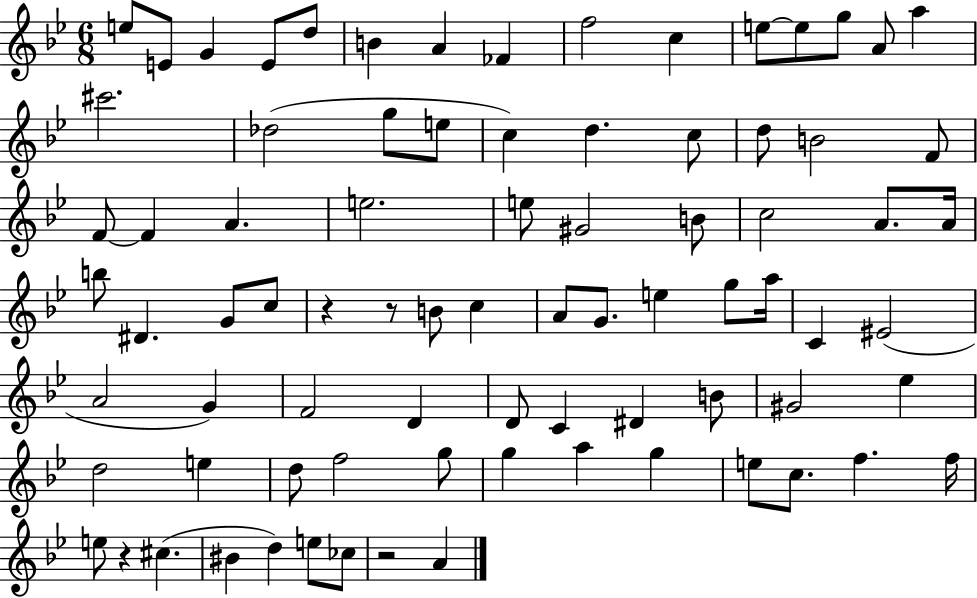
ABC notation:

X:1
T:
M:6/8
L:1/8
K:Bb
=e =E G2 =E d | =B2 A2 _F2 | f4 c2 | =e- =e g A a2 |
^c'6 | (_d4 g =e | c2) d3 c | d =B4 F |
F- F2 A3 | =e6 | =e ^G4 =B | c4 A3/2 A/2 |
=b ^D3 G c | z2 z =B c2 | A G3/2 =e2 g a/2 | C2 (^E4 |
A4 G2) | F4 D2 | D C2 ^D2 =B | ^G4 e2 |
d4 =e2 | d f4 g | g2 a2 g2 | =e c3/2 f3 f/2 |
=e z2 (^c3 | ^B2 d2) =e _c | z4 A2 |]